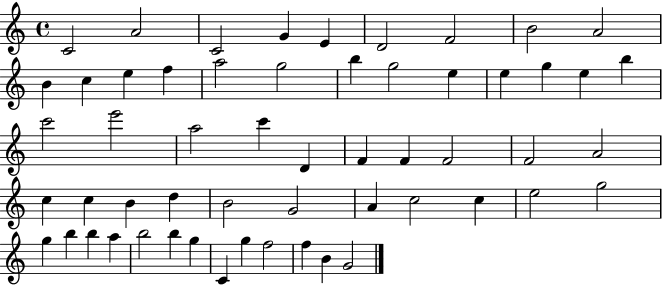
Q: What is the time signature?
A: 4/4